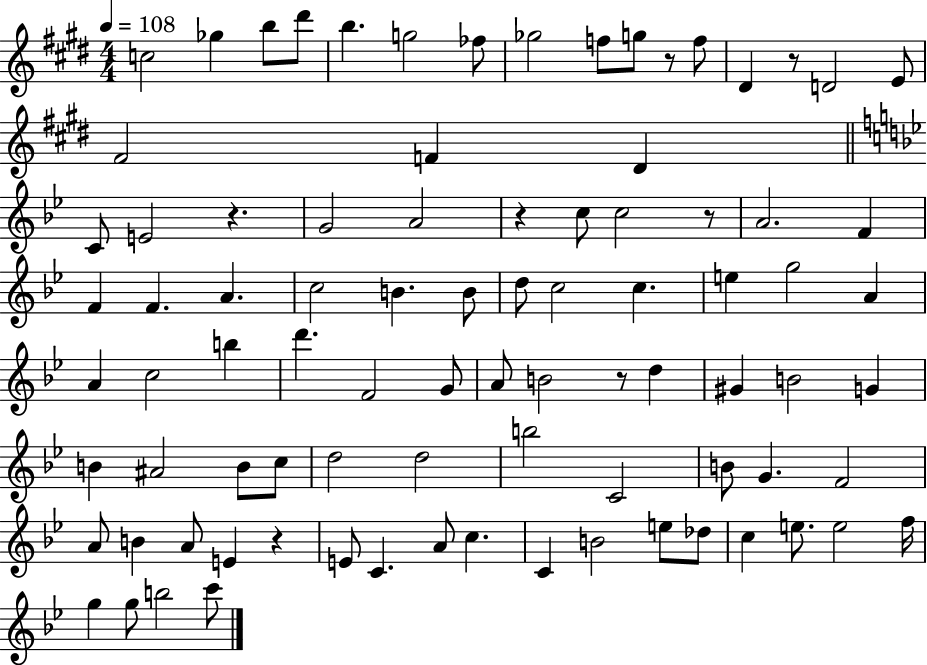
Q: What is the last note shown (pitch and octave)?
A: C6